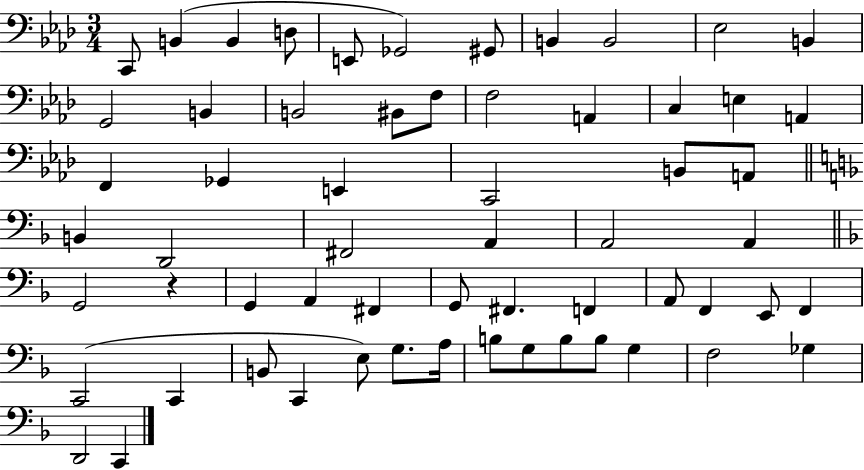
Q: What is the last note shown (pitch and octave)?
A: C2